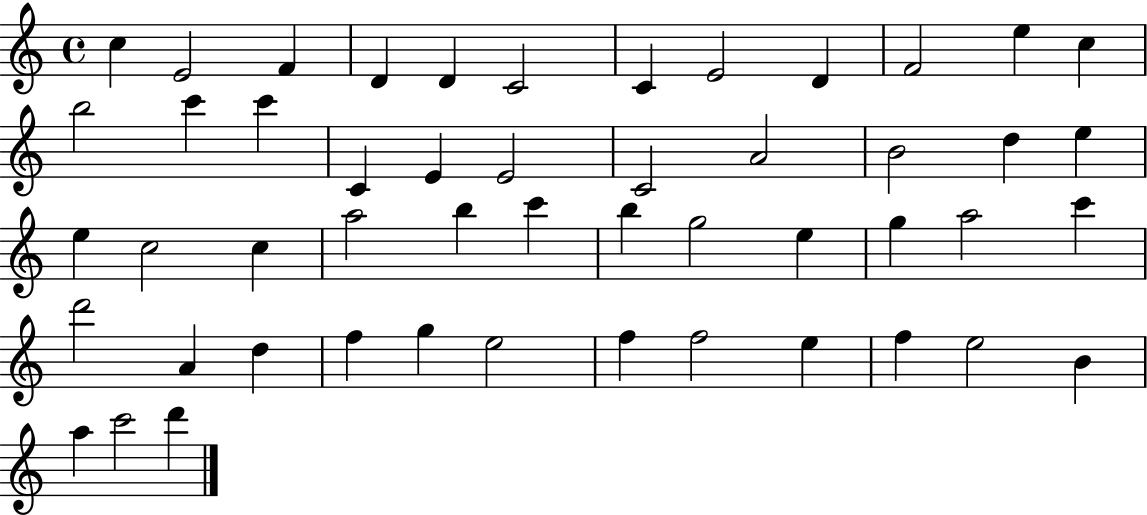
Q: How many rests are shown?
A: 0